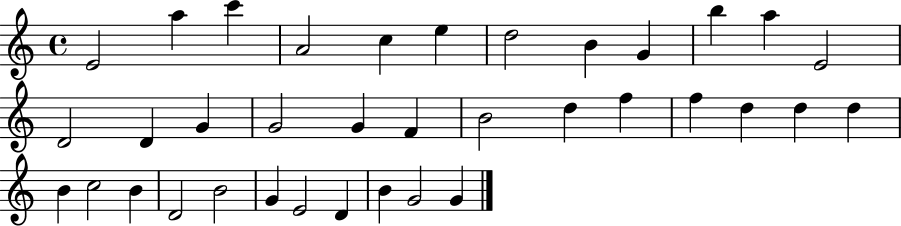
X:1
T:
M:C
L:1/8
K:C
E4 a2 c'2 | A4 c2 e2 | d4 B2 G2 | b2 a2 E4 |
D4 D2 G2 | G4 G2 F2 | B4 d2 f2 | f2 d2 d2 d2 |
B2 c4 B2 | D4 B4 | G2 E4 D2 | B2 G4 G2 |]